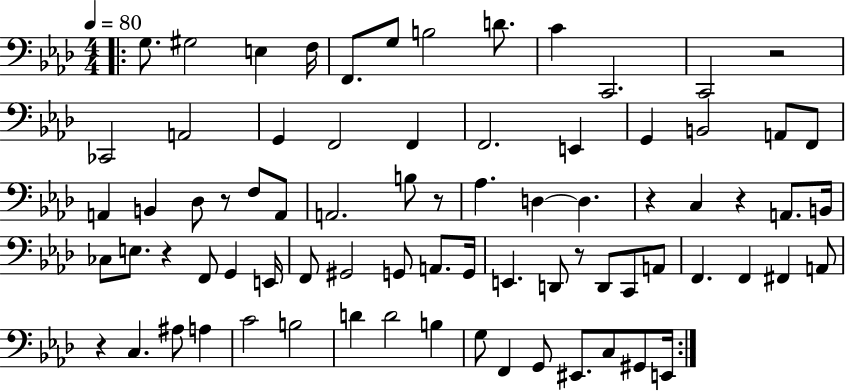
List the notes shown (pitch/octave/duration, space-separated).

G3/e. G#3/h E3/q F3/s F2/e. G3/e B3/h D4/e. C4/q C2/h. C2/h R/h Cb2/h A2/h G2/q F2/h F2/q F2/h. E2/q G2/q B2/h A2/e F2/e A2/q B2/q Db3/e R/e F3/e A2/e A2/h. B3/e R/e Ab3/q. D3/q D3/q. R/q C3/q R/q A2/e. B2/s Cb3/e E3/e. R/q F2/e G2/q E2/s F2/e G#2/h G2/e A2/e. G2/s E2/q. D2/e R/e D2/e C2/e A2/e F2/q. F2/q F#2/q A2/e R/q C3/q. A#3/e A3/q C4/h B3/h D4/q D4/h B3/q G3/e F2/q G2/e E#2/e. C3/e G#2/e E2/s